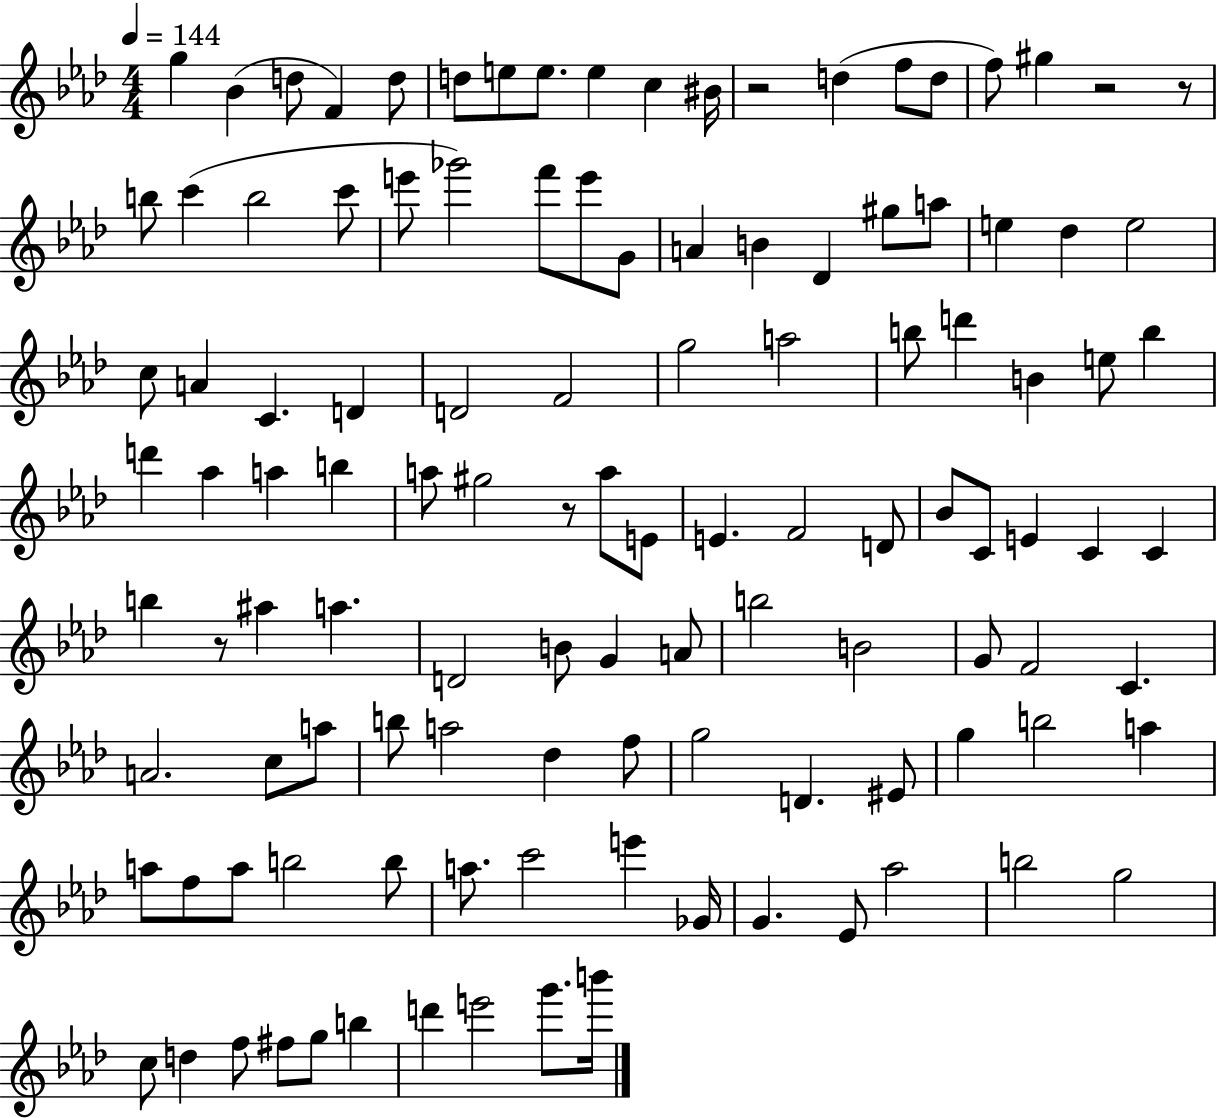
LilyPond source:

{
  \clef treble
  \numericTimeSignature
  \time 4/4
  \key aes \major
  \tempo 4 = 144
  g''4 bes'4( d''8 f'4) d''8 | d''8 e''8 e''8. e''4 c''4 bis'16 | r2 d''4( f''8 d''8 | f''8) gis''4 r2 r8 | \break b''8 c'''4( b''2 c'''8 | e'''8 ges'''2) f'''8 e'''8 g'8 | a'4 b'4 des'4 gis''8 a''8 | e''4 des''4 e''2 | \break c''8 a'4 c'4. d'4 | d'2 f'2 | g''2 a''2 | b''8 d'''4 b'4 e''8 b''4 | \break d'''4 aes''4 a''4 b''4 | a''8 gis''2 r8 a''8 e'8 | e'4. f'2 d'8 | bes'8 c'8 e'4 c'4 c'4 | \break b''4 r8 ais''4 a''4. | d'2 b'8 g'4 a'8 | b''2 b'2 | g'8 f'2 c'4. | \break a'2. c''8 a''8 | b''8 a''2 des''4 f''8 | g''2 d'4. eis'8 | g''4 b''2 a''4 | \break a''8 f''8 a''8 b''2 b''8 | a''8. c'''2 e'''4 ges'16 | g'4. ees'8 aes''2 | b''2 g''2 | \break c''8 d''4 f''8 fis''8 g''8 b''4 | d'''4 e'''2 g'''8. b'''16 | \bar "|."
}